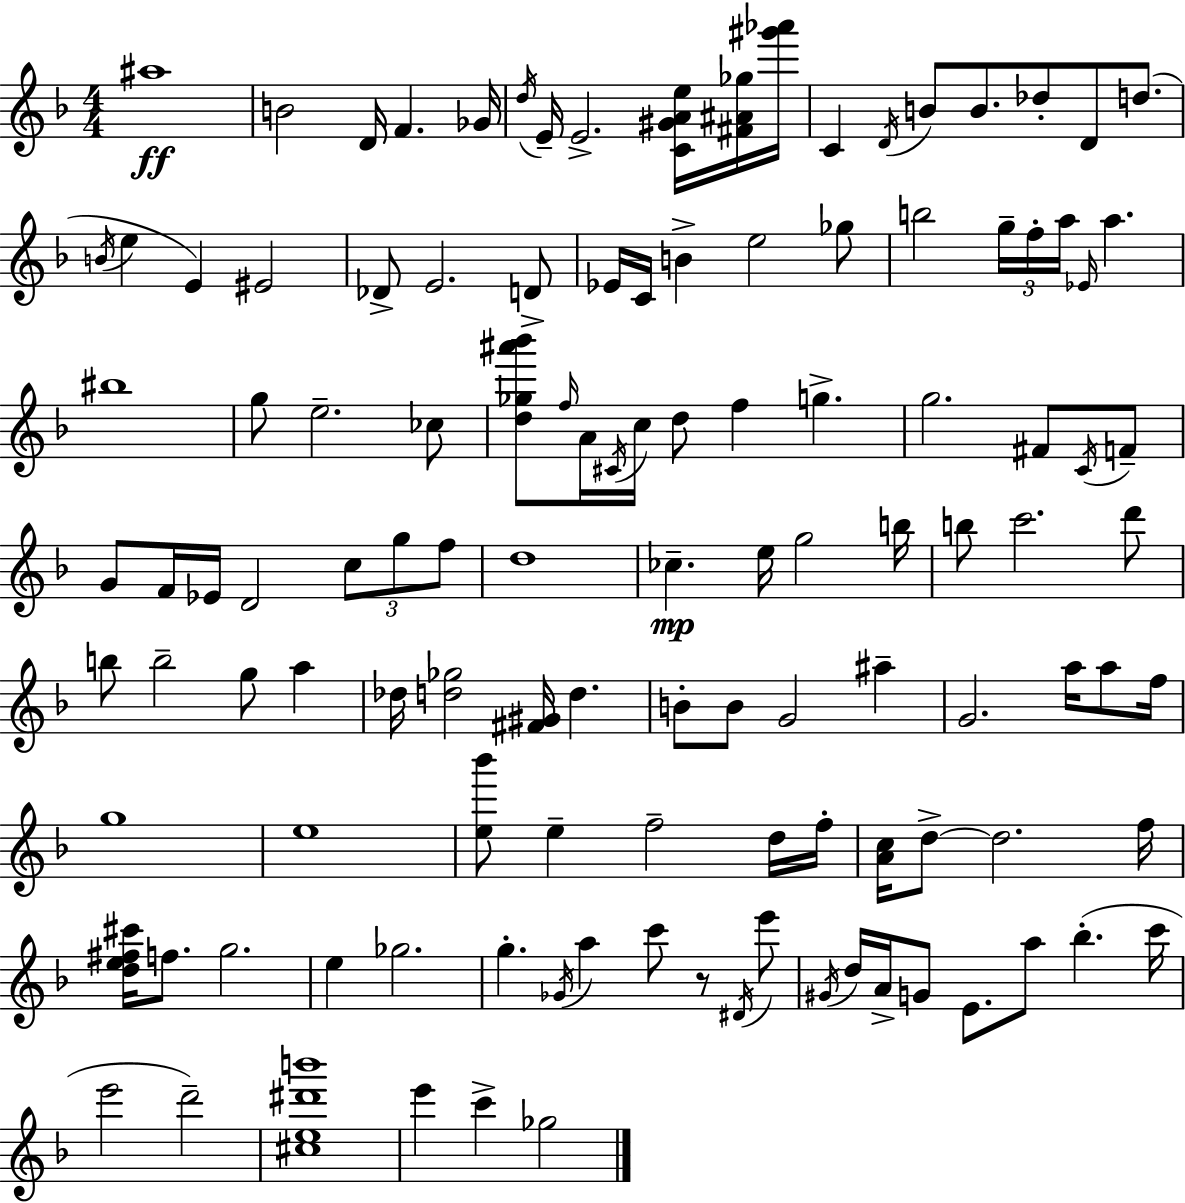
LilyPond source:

{
  \clef treble
  \numericTimeSignature
  \time 4/4
  \key f \major
  ais''1\ff | b'2 d'16 f'4. ges'16 | \acciaccatura { d''16 } e'16-- e'2.-> <c' gis' a' e''>16 <fis' ais' ges''>16 <gis''' aes'''>16 | c'4 \acciaccatura { d'16 } b'8 b'8. des''8-. d'8 d''8.( | \break \acciaccatura { b'16 } e''4 e'4) eis'2 | des'8-> e'2. d'8-> | ees'16 c'16 b'4-> e''2 ges''8 | b''2 \tuplet 3/2 { g''16-- f''16-. a''16 } \grace { ees'16 } a''4. | \break bis''1 | g''8 e''2.-- ces''8 | <d'' ges'' ais''' bes'''>8 \grace { f''16 } a'16 \acciaccatura { cis'16 } c''16 d''8 f''4 g''4.-> | g''2. fis'8 \acciaccatura { c'16 } f'8-- | \break g'8 f'16 ees'16 d'2 \tuplet 3/2 { c''8 g''8 f''8 } | d''1 | ces''4.--\mp e''16 g''2 b''16 | b''8 c'''2. d'''8 | \break b''8 b''2-- g''8 a''4 | des''16 <d'' ges''>2 <fis' gis'>16 d''4. | b'8-. b'8 g'2 ais''4-- | g'2. a''16 a''8 f''16 | \break g''1 | e''1 | <e'' bes'''>8 e''4-- f''2-- d''16 f''16-. | <a' c''>16 d''8->~ d''2. f''16 | \break <d'' e'' fis'' cis'''>16 f''8. g''2. | e''4 ges''2. | g''4.-. \acciaccatura { ges'16 } a''4 c'''8 r8 \acciaccatura { dis'16 } e'''8 | \acciaccatura { gis'16 } d''16 a'16-> g'8 e'8. a''8 bes''4.-.( c'''16 | \break e'''2 d'''2--) | <cis'' e'' dis''' b'''>1 | e'''4 c'''4-> ges''2 | \bar "|."
}